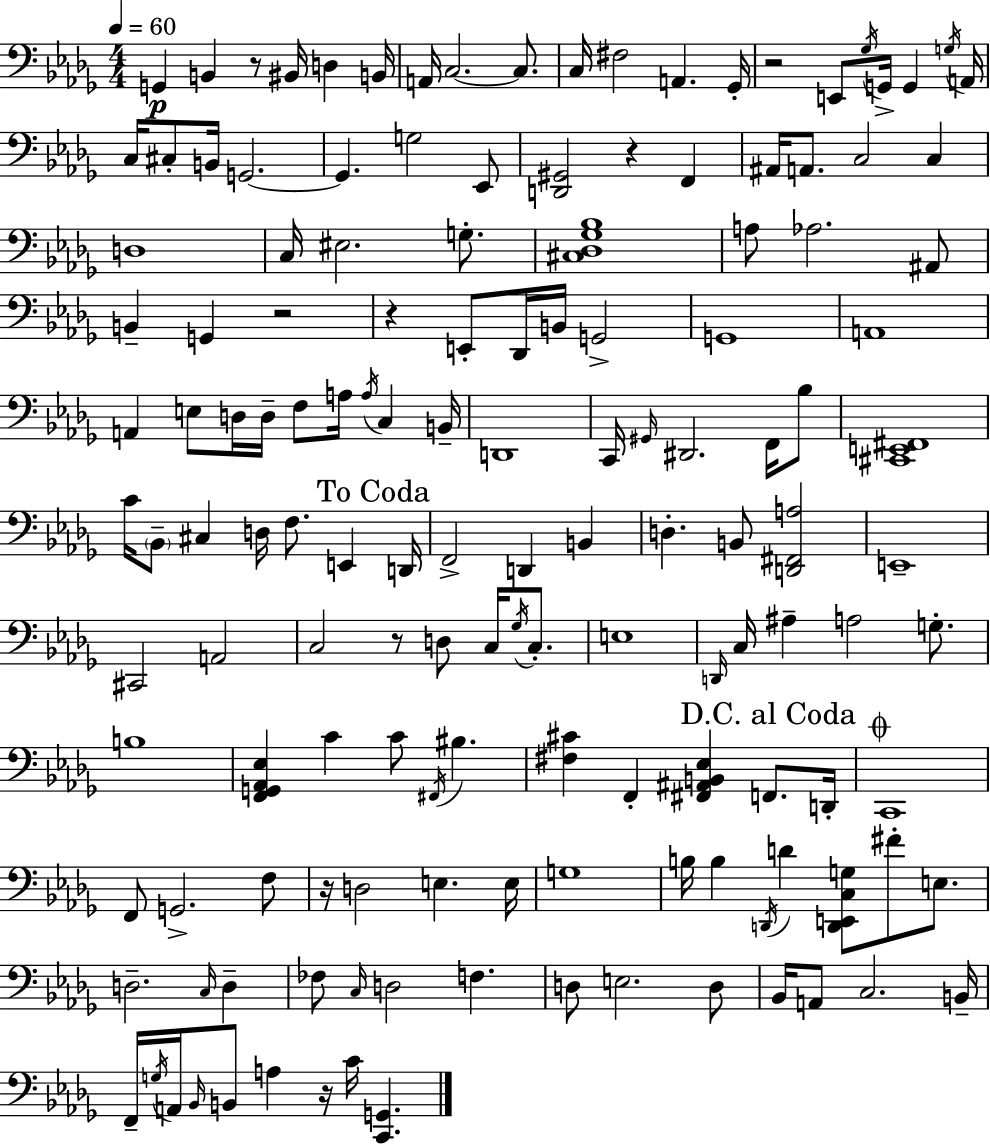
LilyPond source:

{
  \clef bass
  \numericTimeSignature
  \time 4/4
  \key bes \minor
  \tempo 4 = 60
  g,4\p b,4 r8 bis,16 d4 b,16 | a,16 c2.~ c8. | c16 fis2 a,4. ges,16-. | r2 e,8 \acciaccatura { ges16 } g,16-> g,4 \acciaccatura { g16 } a,16 | \break c16 cis8-. b,16 g,2.~ | g,4. g2 ees,8 | <d, gis,>2 r4 f,4 | ais,16 a,8. c2 c4 | \break d1 | c16 eis2. g8.-. | <cis des ges bes>1 | a8 aes2. ais,8 | \break b,4-- g,4 r2 | r4 e,8-. des,16 b,16 g,2-> | g,1 | a,1 | \break a,4 e8 d16 d16-- f8 a16 \acciaccatura { a16 } c4 b,16-- | d,1 | c,16 \grace { gis,16 } dis,2. f,16 bes8 | <cis, e, fis,>1 | \break c'16 \parenthesize bes,8-- cis4 d16 f8. e,4 d,16 | \once \override Score.RehearsalMark.break-visibility = #begin-of-line-invisible \once \override Score.RehearsalMark.self-alignment-X = #RIGHT \mark "To Coda" f,2-> d,4 b,4 | d4.-. b,8 <d, fis, a>2 | e,1-- | \break cis,2 a,2 | c2 r8 d8 c16 \acciaccatura { ges16 } c8.-. | e1 | \grace { d,16 } c16 ais4-- a2 g8.-. | \break b1 | <f, g, aes, ees>4 c'4 c'8 \acciaccatura { fis,16 } bis4. | <fis cis'>4 f,4-. <fis, ais, b, ees>4 f,8. d,16-. | \once \override Score.RehearsalMark.break-visibility = #begin-of-line-invisible \once \override Score.RehearsalMark.self-alignment-X = #RIGHT \mark "D.C. al Coda" <>^\markup { \musicglyph "scripts.coda" } c,1 | \break f,8 g,2.-> f8 | r16 d2 e4. e16 | g1 | b16 b4 \acciaccatura { d,16 } d'4 <d, e, c g>8 fis'8-. e8. | \break d2.-- \grace { c16 } d4-- | fes8 \grace { c16 } d2 f4. | d8 e2. d8 | bes,16 a,8 c2. b,16-- | \break f,16-- \acciaccatura { g16 } a,16 \grace { bes,16 } b,8 a4 r16 c'16 <c, g,>4. | \bar "|."
}